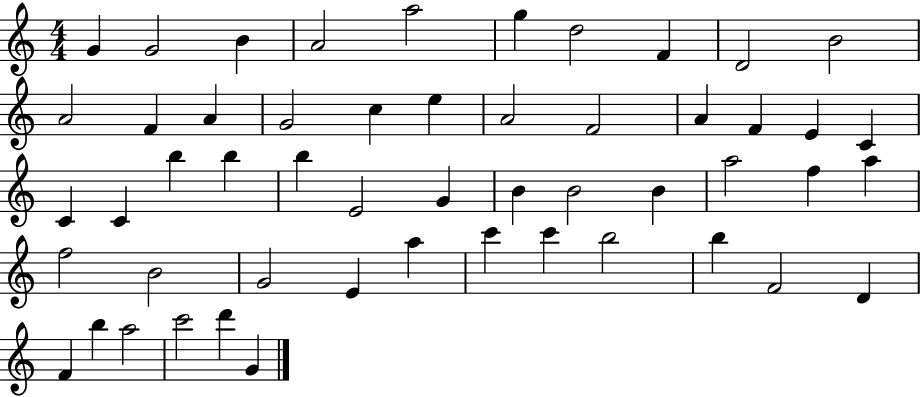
G4/q G4/h B4/q A4/h A5/h G5/q D5/h F4/q D4/h B4/h A4/h F4/q A4/q G4/h C5/q E5/q A4/h F4/h A4/q F4/q E4/q C4/q C4/q C4/q B5/q B5/q B5/q E4/h G4/q B4/q B4/h B4/q A5/h F5/q A5/q F5/h B4/h G4/h E4/q A5/q C6/q C6/q B5/h B5/q F4/h D4/q F4/q B5/q A5/h C6/h D6/q G4/q